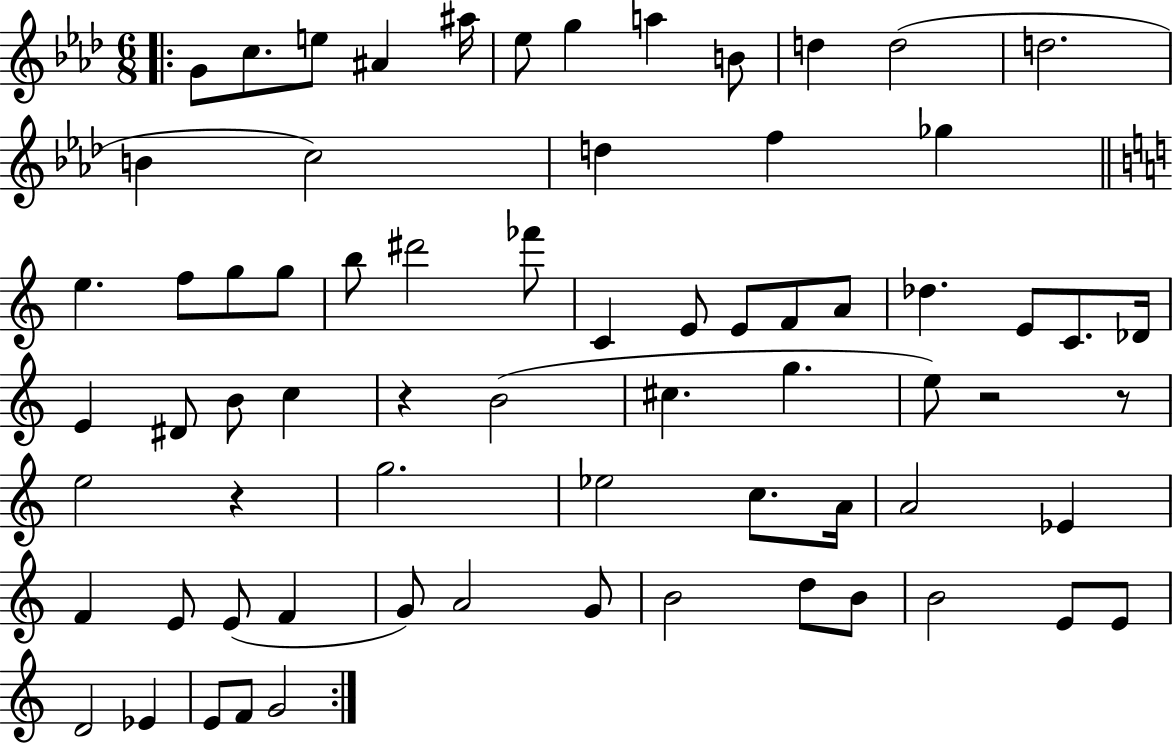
X:1
T:
M:6/8
L:1/8
K:Ab
|: G c3/2 =e ^A2 ^a/2 | e g2 =a2 =B | =d2 (=d4 | =d6 |
=B2 c4) | =d2 f2 _g2 ||
K:Am
e3 f g g | b ^d'4 _f' | C2 E E F A | _d3 E C3/2 _D/2 |
E2 ^D B c2 | z2 (B4 | ^c3 g3 | e) z4 z |
e4 z2 | g6 | _e4 c3/2 A/2 | A4 _E2 |
F2 E (E F2 | G) A4 G | B4 d B | B4 E E |
D4 _E2 | E F G4 :|